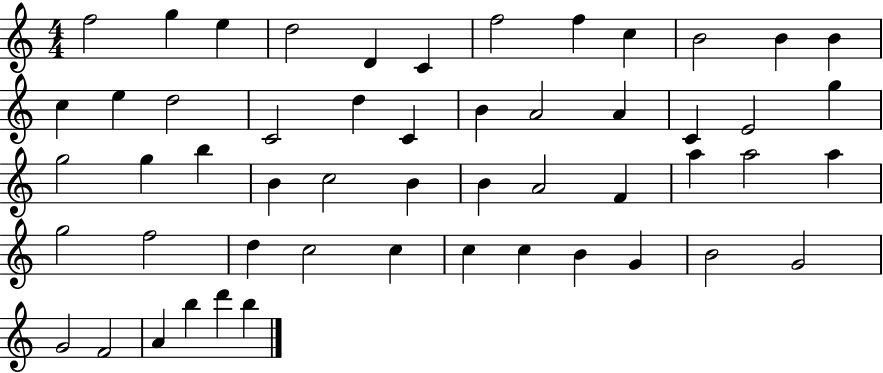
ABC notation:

X:1
T:
M:4/4
L:1/8
K:C
f4 g2 e2 | d4 D2 C2 | f4 f2 c2 | B4 B2 B2 |
c2 e2 d4 | C4 d2 C2 | B2 A4 A2 | C2 E4 g2 |
g4 g2 b2 | B2 c4 B2 | B2 A4 F2 | a2 a4 a2 |
g4 f4 | d2 c4 c2 | c2 c2 B2 G2 | B4 G4 |
G4 F4 | A2 b2 d'2 b2 |]